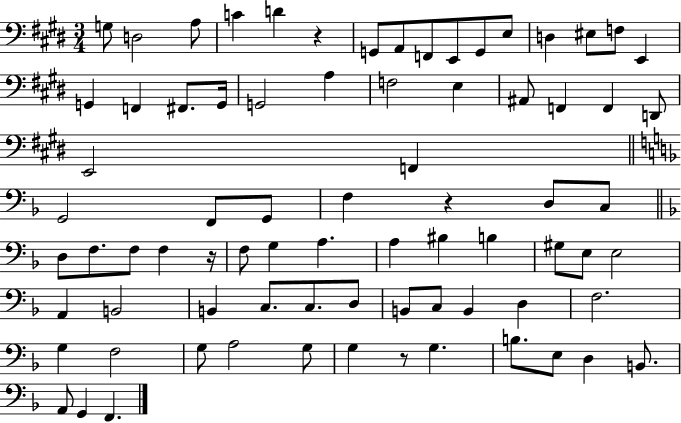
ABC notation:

X:1
T:
M:3/4
L:1/8
K:E clef=bass
=G, =D,4 A, | =C2 =D2 z2 | =G,, A,, =F,, E,, =G,, E, | =D,2 ^E, =F, =E,,2 |
=G,,2 =F,,2 ^F,,3/2 =G,,/2 | =G,,4 A,2 | =F,4 E,2 | ^A,, =F,,2 =F,,2 =D,, |
E,,4 =F,,2 ||
K:F clef=bass
G,,4 F,, G,, | F,2 z2 D, C, ||
K:F clef=bass
D, F,3/2 F, F,2 z/2 | F, G,2 A,3 | A,2 ^B,2 =B,2 | ^G, E, E,4 |
A,,2 =B,,4 | =B,,2 C,3/2 C,3/2 D, | =B,, C, =B,,2 D,2 | F,6 |
G,2 F,4 | G, A,4 G, | G,2 z G,3 | =B,3/2 E, D,2 =B,,3/2 |
A,, G,,2 F,,3 |]